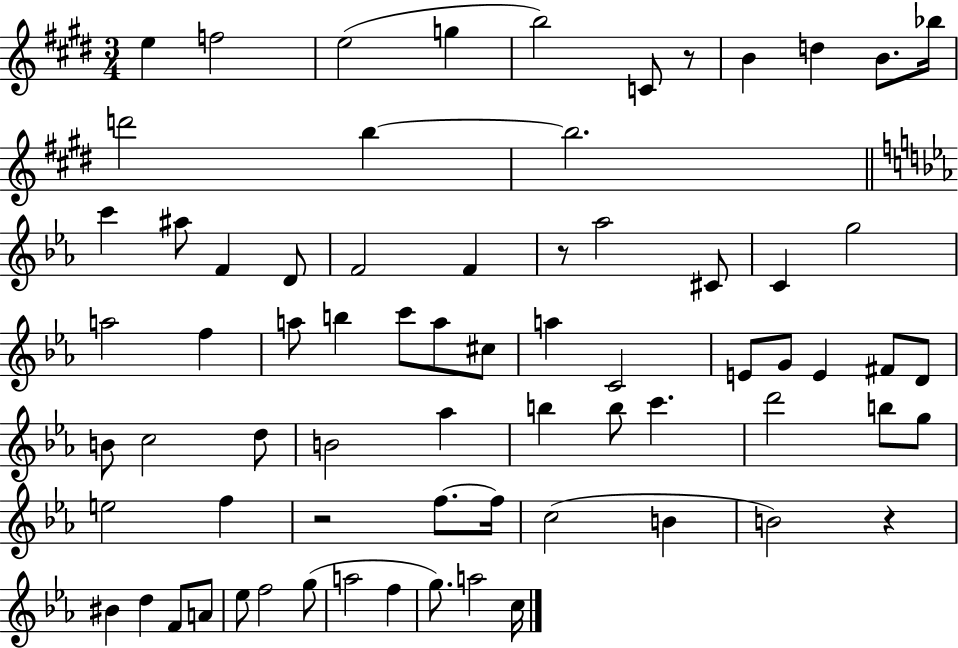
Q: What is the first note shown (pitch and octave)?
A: E5